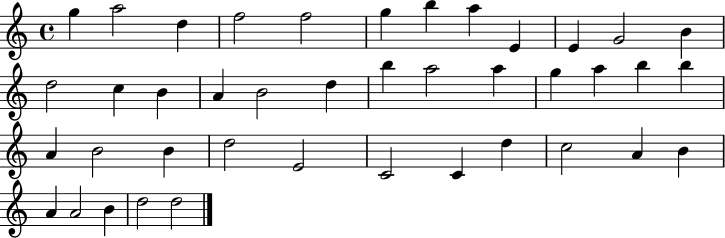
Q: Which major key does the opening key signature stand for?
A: C major